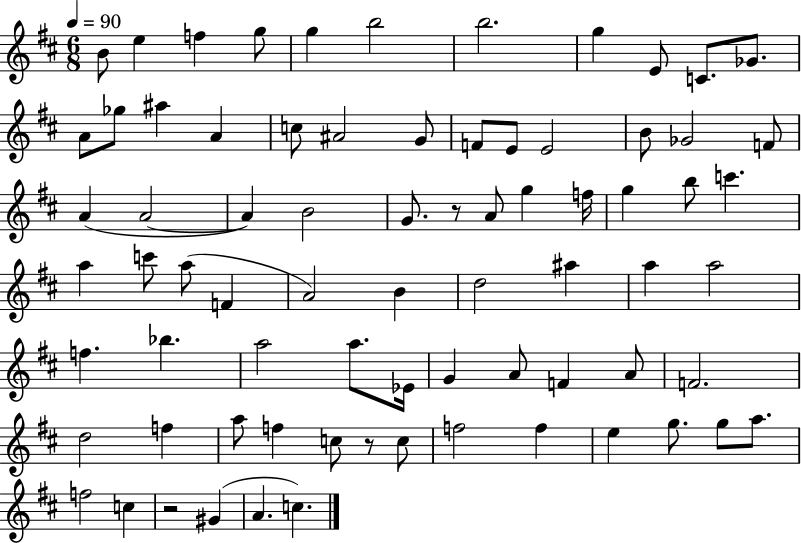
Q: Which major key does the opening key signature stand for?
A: D major